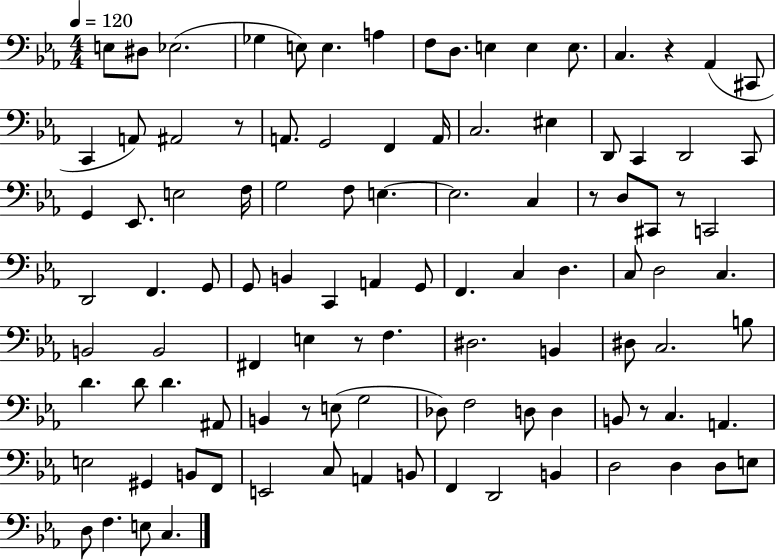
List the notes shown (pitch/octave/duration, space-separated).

E3/e D#3/e Eb3/h. Gb3/q E3/e E3/q. A3/q F3/e D3/e. E3/q E3/q E3/e. C3/q. R/q Ab2/q C#2/e C2/q A2/e A#2/h R/e A2/e. G2/h F2/q A2/s C3/h. E#3/q D2/e C2/q D2/h C2/e G2/q Eb2/e. E3/h F3/s G3/h F3/e E3/q. E3/h. C3/q R/e D3/e C#2/e R/e C2/h D2/h F2/q. G2/e G2/e B2/q C2/q A2/q G2/e F2/q. C3/q D3/q. C3/e D3/h C3/q. B2/h B2/h F#2/q E3/q R/e F3/q. D#3/h. B2/q D#3/e C3/h. B3/e D4/q. D4/e D4/q. A#2/e B2/q R/e E3/e G3/h Db3/e F3/h D3/e D3/q B2/e R/e C3/q. A2/q. E3/h G#2/q B2/e F2/e E2/h C3/e A2/q B2/e F2/q D2/h B2/q D3/h D3/q D3/e E3/e D3/e F3/q. E3/e C3/q.